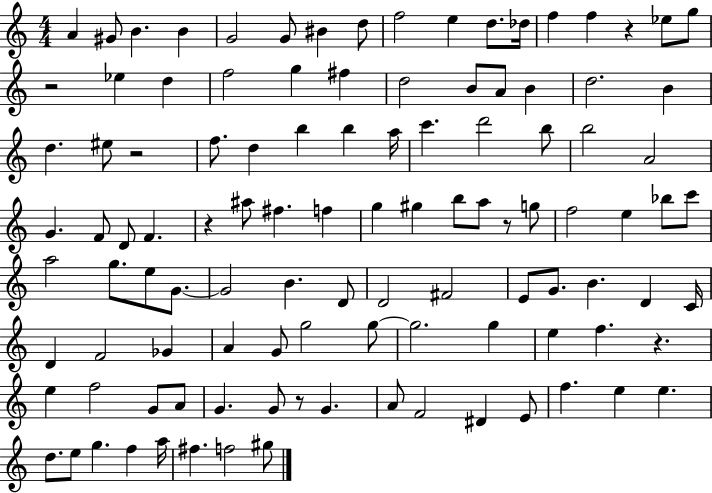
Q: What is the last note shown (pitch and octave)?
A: G#5